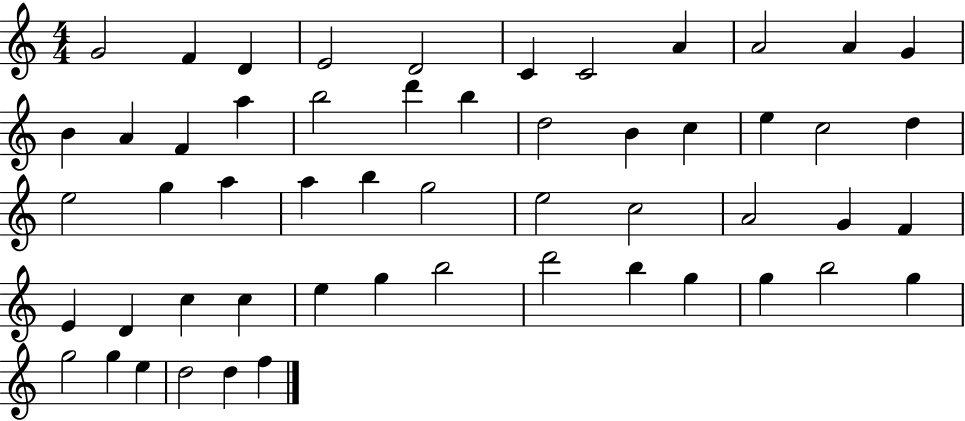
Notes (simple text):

G4/h F4/q D4/q E4/h D4/h C4/q C4/h A4/q A4/h A4/q G4/q B4/q A4/q F4/q A5/q B5/h D6/q B5/q D5/h B4/q C5/q E5/q C5/h D5/q E5/h G5/q A5/q A5/q B5/q G5/h E5/h C5/h A4/h G4/q F4/q E4/q D4/q C5/q C5/q E5/q G5/q B5/h D6/h B5/q G5/q G5/q B5/h G5/q G5/h G5/q E5/q D5/h D5/q F5/q